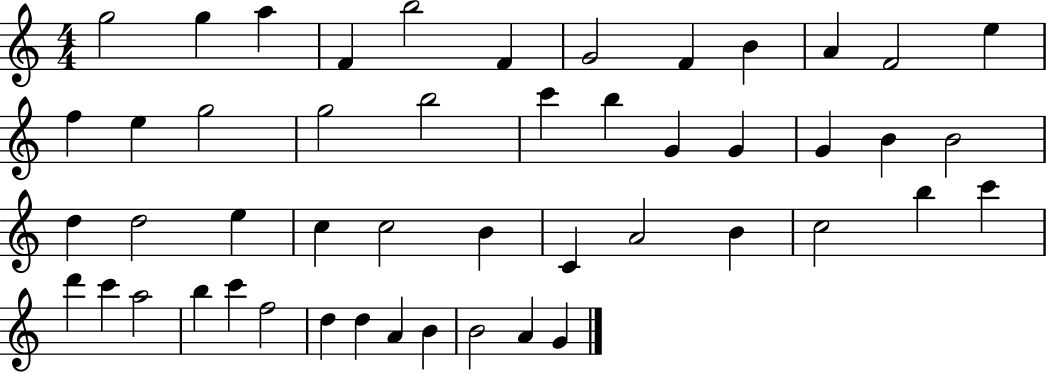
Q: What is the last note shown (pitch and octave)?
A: G4